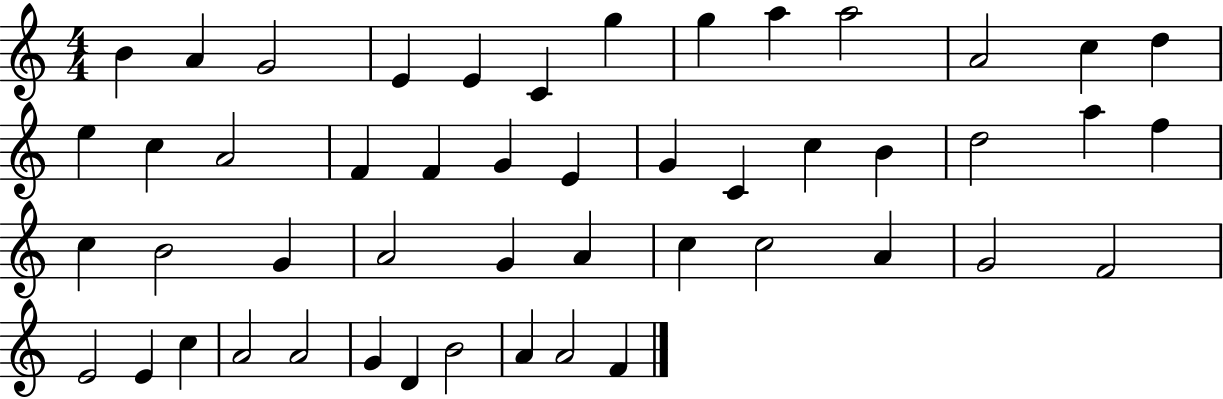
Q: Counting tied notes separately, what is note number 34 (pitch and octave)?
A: C5